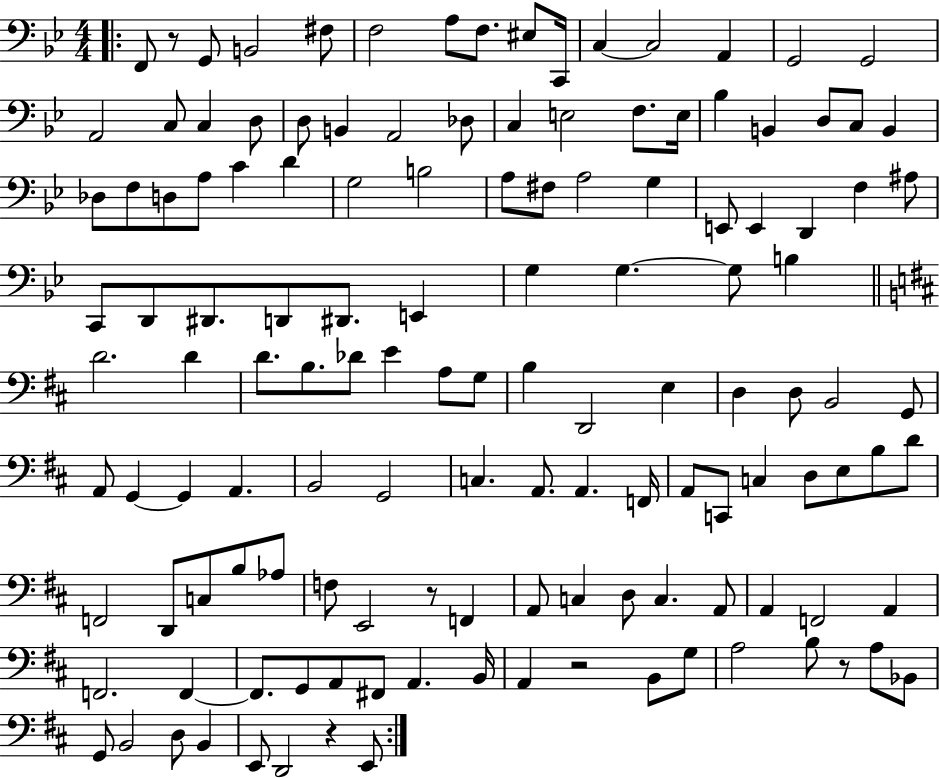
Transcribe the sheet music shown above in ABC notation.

X:1
T:
M:4/4
L:1/8
K:Bb clef=bass
|: F,, z G,, =B,,4 ^F, | F,4 A, F,3/2 ^E, C,,/2 | C,2- C,4 A,,2 | G,,4 G,,4 |
A,,4 C, C,2 D, | D, =B,,2 A,,4 _D, | C,2 =E,4 F,3/2 =E,/2 | B,2 =B,,2 D, C, =B,,2 |
_D, F, =D, A, C2 =D2 | G,4 =B,4 | A, ^F, A,4 G,2 | =E,, =E,,2 D,,2 F,2 ^A, |
C,, D,, ^D,,3/2 =D,, ^D,,3/2 =E,,2 | G,2 G,3- G, =B,2 ||
K:D clef=bass
D6 D2 | D3/2 B,3/2 _D E2 A, G, | B,2 D,,4 E,2 | D,2 D, B,,4 G,, |
A,, G,,2- G,,2 A,,3 | B,,4 G,,4 | =C,3 A,,3/2 A,,3 =F,,/2 | A,, =C,, =C,2 D, E, B, D |
=F,,4 D,, =C, B, _A, | =F, E,,4 z =F,,2 | A,, =C,2 D, =C,3 A,, | A,,2 =F,,4 A,,2 |
=F,,6 =F,,2- | =F,,3/2 G,, A,, ^F,, A,,3 B,,/2 | A,,2 z4 B,, G, | A,4 B, z A, _B,, |
G,, B,,4 D, B,,2 | E,, D,,4 z2 E,, :|